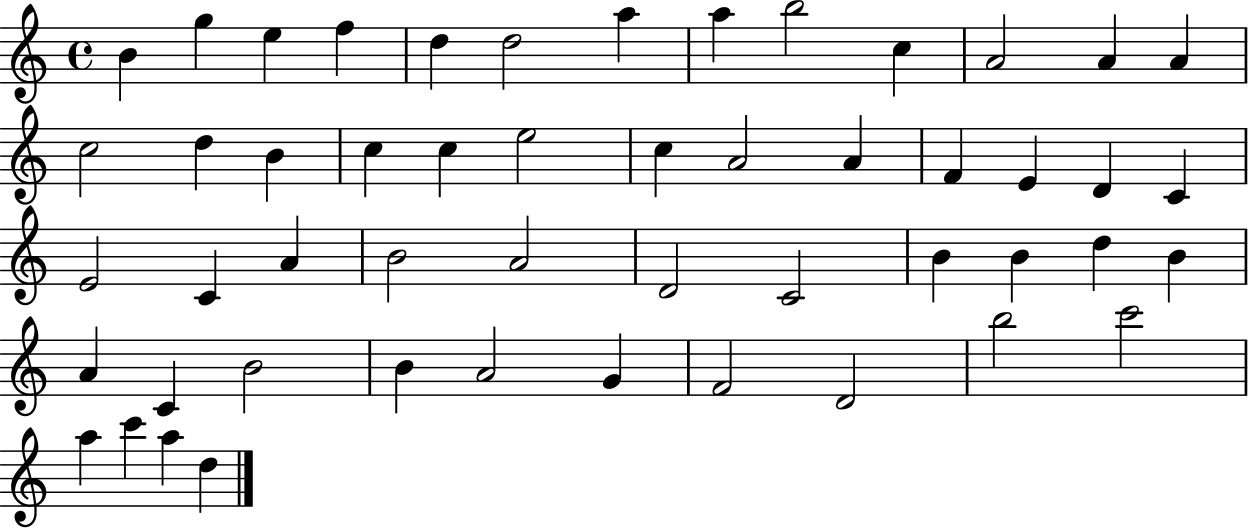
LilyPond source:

{
  \clef treble
  \time 4/4
  \defaultTimeSignature
  \key c \major
  b'4 g''4 e''4 f''4 | d''4 d''2 a''4 | a''4 b''2 c''4 | a'2 a'4 a'4 | \break c''2 d''4 b'4 | c''4 c''4 e''2 | c''4 a'2 a'4 | f'4 e'4 d'4 c'4 | \break e'2 c'4 a'4 | b'2 a'2 | d'2 c'2 | b'4 b'4 d''4 b'4 | \break a'4 c'4 b'2 | b'4 a'2 g'4 | f'2 d'2 | b''2 c'''2 | \break a''4 c'''4 a''4 d''4 | \bar "|."
}